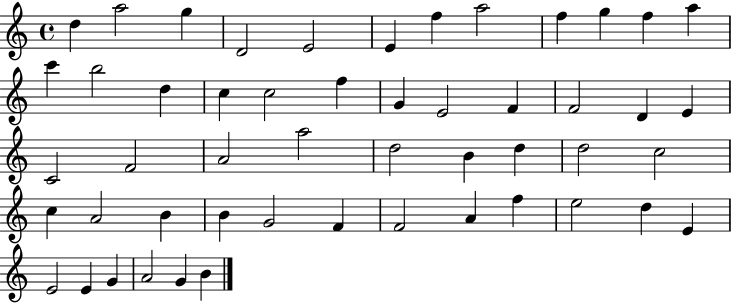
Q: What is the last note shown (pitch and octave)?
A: B4